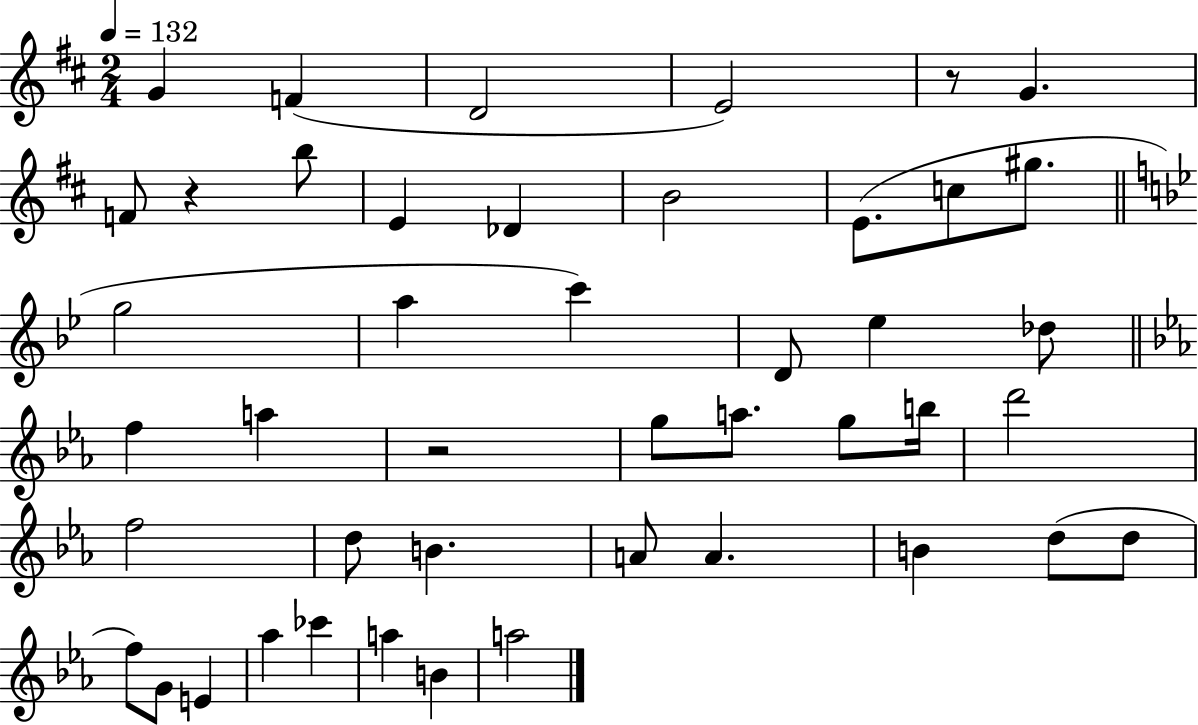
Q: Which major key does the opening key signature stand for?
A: D major